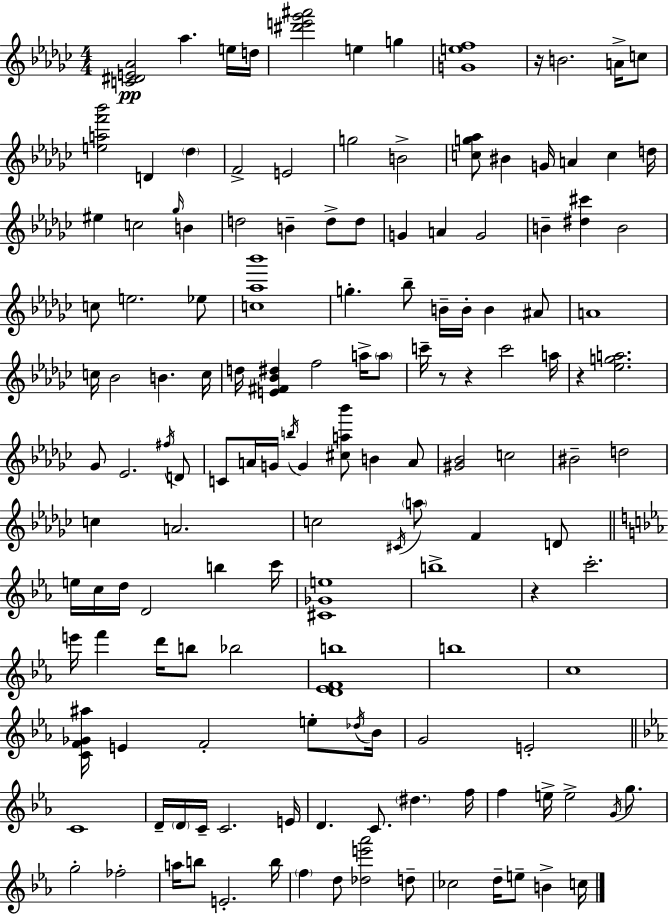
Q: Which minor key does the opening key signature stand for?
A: Eb minor